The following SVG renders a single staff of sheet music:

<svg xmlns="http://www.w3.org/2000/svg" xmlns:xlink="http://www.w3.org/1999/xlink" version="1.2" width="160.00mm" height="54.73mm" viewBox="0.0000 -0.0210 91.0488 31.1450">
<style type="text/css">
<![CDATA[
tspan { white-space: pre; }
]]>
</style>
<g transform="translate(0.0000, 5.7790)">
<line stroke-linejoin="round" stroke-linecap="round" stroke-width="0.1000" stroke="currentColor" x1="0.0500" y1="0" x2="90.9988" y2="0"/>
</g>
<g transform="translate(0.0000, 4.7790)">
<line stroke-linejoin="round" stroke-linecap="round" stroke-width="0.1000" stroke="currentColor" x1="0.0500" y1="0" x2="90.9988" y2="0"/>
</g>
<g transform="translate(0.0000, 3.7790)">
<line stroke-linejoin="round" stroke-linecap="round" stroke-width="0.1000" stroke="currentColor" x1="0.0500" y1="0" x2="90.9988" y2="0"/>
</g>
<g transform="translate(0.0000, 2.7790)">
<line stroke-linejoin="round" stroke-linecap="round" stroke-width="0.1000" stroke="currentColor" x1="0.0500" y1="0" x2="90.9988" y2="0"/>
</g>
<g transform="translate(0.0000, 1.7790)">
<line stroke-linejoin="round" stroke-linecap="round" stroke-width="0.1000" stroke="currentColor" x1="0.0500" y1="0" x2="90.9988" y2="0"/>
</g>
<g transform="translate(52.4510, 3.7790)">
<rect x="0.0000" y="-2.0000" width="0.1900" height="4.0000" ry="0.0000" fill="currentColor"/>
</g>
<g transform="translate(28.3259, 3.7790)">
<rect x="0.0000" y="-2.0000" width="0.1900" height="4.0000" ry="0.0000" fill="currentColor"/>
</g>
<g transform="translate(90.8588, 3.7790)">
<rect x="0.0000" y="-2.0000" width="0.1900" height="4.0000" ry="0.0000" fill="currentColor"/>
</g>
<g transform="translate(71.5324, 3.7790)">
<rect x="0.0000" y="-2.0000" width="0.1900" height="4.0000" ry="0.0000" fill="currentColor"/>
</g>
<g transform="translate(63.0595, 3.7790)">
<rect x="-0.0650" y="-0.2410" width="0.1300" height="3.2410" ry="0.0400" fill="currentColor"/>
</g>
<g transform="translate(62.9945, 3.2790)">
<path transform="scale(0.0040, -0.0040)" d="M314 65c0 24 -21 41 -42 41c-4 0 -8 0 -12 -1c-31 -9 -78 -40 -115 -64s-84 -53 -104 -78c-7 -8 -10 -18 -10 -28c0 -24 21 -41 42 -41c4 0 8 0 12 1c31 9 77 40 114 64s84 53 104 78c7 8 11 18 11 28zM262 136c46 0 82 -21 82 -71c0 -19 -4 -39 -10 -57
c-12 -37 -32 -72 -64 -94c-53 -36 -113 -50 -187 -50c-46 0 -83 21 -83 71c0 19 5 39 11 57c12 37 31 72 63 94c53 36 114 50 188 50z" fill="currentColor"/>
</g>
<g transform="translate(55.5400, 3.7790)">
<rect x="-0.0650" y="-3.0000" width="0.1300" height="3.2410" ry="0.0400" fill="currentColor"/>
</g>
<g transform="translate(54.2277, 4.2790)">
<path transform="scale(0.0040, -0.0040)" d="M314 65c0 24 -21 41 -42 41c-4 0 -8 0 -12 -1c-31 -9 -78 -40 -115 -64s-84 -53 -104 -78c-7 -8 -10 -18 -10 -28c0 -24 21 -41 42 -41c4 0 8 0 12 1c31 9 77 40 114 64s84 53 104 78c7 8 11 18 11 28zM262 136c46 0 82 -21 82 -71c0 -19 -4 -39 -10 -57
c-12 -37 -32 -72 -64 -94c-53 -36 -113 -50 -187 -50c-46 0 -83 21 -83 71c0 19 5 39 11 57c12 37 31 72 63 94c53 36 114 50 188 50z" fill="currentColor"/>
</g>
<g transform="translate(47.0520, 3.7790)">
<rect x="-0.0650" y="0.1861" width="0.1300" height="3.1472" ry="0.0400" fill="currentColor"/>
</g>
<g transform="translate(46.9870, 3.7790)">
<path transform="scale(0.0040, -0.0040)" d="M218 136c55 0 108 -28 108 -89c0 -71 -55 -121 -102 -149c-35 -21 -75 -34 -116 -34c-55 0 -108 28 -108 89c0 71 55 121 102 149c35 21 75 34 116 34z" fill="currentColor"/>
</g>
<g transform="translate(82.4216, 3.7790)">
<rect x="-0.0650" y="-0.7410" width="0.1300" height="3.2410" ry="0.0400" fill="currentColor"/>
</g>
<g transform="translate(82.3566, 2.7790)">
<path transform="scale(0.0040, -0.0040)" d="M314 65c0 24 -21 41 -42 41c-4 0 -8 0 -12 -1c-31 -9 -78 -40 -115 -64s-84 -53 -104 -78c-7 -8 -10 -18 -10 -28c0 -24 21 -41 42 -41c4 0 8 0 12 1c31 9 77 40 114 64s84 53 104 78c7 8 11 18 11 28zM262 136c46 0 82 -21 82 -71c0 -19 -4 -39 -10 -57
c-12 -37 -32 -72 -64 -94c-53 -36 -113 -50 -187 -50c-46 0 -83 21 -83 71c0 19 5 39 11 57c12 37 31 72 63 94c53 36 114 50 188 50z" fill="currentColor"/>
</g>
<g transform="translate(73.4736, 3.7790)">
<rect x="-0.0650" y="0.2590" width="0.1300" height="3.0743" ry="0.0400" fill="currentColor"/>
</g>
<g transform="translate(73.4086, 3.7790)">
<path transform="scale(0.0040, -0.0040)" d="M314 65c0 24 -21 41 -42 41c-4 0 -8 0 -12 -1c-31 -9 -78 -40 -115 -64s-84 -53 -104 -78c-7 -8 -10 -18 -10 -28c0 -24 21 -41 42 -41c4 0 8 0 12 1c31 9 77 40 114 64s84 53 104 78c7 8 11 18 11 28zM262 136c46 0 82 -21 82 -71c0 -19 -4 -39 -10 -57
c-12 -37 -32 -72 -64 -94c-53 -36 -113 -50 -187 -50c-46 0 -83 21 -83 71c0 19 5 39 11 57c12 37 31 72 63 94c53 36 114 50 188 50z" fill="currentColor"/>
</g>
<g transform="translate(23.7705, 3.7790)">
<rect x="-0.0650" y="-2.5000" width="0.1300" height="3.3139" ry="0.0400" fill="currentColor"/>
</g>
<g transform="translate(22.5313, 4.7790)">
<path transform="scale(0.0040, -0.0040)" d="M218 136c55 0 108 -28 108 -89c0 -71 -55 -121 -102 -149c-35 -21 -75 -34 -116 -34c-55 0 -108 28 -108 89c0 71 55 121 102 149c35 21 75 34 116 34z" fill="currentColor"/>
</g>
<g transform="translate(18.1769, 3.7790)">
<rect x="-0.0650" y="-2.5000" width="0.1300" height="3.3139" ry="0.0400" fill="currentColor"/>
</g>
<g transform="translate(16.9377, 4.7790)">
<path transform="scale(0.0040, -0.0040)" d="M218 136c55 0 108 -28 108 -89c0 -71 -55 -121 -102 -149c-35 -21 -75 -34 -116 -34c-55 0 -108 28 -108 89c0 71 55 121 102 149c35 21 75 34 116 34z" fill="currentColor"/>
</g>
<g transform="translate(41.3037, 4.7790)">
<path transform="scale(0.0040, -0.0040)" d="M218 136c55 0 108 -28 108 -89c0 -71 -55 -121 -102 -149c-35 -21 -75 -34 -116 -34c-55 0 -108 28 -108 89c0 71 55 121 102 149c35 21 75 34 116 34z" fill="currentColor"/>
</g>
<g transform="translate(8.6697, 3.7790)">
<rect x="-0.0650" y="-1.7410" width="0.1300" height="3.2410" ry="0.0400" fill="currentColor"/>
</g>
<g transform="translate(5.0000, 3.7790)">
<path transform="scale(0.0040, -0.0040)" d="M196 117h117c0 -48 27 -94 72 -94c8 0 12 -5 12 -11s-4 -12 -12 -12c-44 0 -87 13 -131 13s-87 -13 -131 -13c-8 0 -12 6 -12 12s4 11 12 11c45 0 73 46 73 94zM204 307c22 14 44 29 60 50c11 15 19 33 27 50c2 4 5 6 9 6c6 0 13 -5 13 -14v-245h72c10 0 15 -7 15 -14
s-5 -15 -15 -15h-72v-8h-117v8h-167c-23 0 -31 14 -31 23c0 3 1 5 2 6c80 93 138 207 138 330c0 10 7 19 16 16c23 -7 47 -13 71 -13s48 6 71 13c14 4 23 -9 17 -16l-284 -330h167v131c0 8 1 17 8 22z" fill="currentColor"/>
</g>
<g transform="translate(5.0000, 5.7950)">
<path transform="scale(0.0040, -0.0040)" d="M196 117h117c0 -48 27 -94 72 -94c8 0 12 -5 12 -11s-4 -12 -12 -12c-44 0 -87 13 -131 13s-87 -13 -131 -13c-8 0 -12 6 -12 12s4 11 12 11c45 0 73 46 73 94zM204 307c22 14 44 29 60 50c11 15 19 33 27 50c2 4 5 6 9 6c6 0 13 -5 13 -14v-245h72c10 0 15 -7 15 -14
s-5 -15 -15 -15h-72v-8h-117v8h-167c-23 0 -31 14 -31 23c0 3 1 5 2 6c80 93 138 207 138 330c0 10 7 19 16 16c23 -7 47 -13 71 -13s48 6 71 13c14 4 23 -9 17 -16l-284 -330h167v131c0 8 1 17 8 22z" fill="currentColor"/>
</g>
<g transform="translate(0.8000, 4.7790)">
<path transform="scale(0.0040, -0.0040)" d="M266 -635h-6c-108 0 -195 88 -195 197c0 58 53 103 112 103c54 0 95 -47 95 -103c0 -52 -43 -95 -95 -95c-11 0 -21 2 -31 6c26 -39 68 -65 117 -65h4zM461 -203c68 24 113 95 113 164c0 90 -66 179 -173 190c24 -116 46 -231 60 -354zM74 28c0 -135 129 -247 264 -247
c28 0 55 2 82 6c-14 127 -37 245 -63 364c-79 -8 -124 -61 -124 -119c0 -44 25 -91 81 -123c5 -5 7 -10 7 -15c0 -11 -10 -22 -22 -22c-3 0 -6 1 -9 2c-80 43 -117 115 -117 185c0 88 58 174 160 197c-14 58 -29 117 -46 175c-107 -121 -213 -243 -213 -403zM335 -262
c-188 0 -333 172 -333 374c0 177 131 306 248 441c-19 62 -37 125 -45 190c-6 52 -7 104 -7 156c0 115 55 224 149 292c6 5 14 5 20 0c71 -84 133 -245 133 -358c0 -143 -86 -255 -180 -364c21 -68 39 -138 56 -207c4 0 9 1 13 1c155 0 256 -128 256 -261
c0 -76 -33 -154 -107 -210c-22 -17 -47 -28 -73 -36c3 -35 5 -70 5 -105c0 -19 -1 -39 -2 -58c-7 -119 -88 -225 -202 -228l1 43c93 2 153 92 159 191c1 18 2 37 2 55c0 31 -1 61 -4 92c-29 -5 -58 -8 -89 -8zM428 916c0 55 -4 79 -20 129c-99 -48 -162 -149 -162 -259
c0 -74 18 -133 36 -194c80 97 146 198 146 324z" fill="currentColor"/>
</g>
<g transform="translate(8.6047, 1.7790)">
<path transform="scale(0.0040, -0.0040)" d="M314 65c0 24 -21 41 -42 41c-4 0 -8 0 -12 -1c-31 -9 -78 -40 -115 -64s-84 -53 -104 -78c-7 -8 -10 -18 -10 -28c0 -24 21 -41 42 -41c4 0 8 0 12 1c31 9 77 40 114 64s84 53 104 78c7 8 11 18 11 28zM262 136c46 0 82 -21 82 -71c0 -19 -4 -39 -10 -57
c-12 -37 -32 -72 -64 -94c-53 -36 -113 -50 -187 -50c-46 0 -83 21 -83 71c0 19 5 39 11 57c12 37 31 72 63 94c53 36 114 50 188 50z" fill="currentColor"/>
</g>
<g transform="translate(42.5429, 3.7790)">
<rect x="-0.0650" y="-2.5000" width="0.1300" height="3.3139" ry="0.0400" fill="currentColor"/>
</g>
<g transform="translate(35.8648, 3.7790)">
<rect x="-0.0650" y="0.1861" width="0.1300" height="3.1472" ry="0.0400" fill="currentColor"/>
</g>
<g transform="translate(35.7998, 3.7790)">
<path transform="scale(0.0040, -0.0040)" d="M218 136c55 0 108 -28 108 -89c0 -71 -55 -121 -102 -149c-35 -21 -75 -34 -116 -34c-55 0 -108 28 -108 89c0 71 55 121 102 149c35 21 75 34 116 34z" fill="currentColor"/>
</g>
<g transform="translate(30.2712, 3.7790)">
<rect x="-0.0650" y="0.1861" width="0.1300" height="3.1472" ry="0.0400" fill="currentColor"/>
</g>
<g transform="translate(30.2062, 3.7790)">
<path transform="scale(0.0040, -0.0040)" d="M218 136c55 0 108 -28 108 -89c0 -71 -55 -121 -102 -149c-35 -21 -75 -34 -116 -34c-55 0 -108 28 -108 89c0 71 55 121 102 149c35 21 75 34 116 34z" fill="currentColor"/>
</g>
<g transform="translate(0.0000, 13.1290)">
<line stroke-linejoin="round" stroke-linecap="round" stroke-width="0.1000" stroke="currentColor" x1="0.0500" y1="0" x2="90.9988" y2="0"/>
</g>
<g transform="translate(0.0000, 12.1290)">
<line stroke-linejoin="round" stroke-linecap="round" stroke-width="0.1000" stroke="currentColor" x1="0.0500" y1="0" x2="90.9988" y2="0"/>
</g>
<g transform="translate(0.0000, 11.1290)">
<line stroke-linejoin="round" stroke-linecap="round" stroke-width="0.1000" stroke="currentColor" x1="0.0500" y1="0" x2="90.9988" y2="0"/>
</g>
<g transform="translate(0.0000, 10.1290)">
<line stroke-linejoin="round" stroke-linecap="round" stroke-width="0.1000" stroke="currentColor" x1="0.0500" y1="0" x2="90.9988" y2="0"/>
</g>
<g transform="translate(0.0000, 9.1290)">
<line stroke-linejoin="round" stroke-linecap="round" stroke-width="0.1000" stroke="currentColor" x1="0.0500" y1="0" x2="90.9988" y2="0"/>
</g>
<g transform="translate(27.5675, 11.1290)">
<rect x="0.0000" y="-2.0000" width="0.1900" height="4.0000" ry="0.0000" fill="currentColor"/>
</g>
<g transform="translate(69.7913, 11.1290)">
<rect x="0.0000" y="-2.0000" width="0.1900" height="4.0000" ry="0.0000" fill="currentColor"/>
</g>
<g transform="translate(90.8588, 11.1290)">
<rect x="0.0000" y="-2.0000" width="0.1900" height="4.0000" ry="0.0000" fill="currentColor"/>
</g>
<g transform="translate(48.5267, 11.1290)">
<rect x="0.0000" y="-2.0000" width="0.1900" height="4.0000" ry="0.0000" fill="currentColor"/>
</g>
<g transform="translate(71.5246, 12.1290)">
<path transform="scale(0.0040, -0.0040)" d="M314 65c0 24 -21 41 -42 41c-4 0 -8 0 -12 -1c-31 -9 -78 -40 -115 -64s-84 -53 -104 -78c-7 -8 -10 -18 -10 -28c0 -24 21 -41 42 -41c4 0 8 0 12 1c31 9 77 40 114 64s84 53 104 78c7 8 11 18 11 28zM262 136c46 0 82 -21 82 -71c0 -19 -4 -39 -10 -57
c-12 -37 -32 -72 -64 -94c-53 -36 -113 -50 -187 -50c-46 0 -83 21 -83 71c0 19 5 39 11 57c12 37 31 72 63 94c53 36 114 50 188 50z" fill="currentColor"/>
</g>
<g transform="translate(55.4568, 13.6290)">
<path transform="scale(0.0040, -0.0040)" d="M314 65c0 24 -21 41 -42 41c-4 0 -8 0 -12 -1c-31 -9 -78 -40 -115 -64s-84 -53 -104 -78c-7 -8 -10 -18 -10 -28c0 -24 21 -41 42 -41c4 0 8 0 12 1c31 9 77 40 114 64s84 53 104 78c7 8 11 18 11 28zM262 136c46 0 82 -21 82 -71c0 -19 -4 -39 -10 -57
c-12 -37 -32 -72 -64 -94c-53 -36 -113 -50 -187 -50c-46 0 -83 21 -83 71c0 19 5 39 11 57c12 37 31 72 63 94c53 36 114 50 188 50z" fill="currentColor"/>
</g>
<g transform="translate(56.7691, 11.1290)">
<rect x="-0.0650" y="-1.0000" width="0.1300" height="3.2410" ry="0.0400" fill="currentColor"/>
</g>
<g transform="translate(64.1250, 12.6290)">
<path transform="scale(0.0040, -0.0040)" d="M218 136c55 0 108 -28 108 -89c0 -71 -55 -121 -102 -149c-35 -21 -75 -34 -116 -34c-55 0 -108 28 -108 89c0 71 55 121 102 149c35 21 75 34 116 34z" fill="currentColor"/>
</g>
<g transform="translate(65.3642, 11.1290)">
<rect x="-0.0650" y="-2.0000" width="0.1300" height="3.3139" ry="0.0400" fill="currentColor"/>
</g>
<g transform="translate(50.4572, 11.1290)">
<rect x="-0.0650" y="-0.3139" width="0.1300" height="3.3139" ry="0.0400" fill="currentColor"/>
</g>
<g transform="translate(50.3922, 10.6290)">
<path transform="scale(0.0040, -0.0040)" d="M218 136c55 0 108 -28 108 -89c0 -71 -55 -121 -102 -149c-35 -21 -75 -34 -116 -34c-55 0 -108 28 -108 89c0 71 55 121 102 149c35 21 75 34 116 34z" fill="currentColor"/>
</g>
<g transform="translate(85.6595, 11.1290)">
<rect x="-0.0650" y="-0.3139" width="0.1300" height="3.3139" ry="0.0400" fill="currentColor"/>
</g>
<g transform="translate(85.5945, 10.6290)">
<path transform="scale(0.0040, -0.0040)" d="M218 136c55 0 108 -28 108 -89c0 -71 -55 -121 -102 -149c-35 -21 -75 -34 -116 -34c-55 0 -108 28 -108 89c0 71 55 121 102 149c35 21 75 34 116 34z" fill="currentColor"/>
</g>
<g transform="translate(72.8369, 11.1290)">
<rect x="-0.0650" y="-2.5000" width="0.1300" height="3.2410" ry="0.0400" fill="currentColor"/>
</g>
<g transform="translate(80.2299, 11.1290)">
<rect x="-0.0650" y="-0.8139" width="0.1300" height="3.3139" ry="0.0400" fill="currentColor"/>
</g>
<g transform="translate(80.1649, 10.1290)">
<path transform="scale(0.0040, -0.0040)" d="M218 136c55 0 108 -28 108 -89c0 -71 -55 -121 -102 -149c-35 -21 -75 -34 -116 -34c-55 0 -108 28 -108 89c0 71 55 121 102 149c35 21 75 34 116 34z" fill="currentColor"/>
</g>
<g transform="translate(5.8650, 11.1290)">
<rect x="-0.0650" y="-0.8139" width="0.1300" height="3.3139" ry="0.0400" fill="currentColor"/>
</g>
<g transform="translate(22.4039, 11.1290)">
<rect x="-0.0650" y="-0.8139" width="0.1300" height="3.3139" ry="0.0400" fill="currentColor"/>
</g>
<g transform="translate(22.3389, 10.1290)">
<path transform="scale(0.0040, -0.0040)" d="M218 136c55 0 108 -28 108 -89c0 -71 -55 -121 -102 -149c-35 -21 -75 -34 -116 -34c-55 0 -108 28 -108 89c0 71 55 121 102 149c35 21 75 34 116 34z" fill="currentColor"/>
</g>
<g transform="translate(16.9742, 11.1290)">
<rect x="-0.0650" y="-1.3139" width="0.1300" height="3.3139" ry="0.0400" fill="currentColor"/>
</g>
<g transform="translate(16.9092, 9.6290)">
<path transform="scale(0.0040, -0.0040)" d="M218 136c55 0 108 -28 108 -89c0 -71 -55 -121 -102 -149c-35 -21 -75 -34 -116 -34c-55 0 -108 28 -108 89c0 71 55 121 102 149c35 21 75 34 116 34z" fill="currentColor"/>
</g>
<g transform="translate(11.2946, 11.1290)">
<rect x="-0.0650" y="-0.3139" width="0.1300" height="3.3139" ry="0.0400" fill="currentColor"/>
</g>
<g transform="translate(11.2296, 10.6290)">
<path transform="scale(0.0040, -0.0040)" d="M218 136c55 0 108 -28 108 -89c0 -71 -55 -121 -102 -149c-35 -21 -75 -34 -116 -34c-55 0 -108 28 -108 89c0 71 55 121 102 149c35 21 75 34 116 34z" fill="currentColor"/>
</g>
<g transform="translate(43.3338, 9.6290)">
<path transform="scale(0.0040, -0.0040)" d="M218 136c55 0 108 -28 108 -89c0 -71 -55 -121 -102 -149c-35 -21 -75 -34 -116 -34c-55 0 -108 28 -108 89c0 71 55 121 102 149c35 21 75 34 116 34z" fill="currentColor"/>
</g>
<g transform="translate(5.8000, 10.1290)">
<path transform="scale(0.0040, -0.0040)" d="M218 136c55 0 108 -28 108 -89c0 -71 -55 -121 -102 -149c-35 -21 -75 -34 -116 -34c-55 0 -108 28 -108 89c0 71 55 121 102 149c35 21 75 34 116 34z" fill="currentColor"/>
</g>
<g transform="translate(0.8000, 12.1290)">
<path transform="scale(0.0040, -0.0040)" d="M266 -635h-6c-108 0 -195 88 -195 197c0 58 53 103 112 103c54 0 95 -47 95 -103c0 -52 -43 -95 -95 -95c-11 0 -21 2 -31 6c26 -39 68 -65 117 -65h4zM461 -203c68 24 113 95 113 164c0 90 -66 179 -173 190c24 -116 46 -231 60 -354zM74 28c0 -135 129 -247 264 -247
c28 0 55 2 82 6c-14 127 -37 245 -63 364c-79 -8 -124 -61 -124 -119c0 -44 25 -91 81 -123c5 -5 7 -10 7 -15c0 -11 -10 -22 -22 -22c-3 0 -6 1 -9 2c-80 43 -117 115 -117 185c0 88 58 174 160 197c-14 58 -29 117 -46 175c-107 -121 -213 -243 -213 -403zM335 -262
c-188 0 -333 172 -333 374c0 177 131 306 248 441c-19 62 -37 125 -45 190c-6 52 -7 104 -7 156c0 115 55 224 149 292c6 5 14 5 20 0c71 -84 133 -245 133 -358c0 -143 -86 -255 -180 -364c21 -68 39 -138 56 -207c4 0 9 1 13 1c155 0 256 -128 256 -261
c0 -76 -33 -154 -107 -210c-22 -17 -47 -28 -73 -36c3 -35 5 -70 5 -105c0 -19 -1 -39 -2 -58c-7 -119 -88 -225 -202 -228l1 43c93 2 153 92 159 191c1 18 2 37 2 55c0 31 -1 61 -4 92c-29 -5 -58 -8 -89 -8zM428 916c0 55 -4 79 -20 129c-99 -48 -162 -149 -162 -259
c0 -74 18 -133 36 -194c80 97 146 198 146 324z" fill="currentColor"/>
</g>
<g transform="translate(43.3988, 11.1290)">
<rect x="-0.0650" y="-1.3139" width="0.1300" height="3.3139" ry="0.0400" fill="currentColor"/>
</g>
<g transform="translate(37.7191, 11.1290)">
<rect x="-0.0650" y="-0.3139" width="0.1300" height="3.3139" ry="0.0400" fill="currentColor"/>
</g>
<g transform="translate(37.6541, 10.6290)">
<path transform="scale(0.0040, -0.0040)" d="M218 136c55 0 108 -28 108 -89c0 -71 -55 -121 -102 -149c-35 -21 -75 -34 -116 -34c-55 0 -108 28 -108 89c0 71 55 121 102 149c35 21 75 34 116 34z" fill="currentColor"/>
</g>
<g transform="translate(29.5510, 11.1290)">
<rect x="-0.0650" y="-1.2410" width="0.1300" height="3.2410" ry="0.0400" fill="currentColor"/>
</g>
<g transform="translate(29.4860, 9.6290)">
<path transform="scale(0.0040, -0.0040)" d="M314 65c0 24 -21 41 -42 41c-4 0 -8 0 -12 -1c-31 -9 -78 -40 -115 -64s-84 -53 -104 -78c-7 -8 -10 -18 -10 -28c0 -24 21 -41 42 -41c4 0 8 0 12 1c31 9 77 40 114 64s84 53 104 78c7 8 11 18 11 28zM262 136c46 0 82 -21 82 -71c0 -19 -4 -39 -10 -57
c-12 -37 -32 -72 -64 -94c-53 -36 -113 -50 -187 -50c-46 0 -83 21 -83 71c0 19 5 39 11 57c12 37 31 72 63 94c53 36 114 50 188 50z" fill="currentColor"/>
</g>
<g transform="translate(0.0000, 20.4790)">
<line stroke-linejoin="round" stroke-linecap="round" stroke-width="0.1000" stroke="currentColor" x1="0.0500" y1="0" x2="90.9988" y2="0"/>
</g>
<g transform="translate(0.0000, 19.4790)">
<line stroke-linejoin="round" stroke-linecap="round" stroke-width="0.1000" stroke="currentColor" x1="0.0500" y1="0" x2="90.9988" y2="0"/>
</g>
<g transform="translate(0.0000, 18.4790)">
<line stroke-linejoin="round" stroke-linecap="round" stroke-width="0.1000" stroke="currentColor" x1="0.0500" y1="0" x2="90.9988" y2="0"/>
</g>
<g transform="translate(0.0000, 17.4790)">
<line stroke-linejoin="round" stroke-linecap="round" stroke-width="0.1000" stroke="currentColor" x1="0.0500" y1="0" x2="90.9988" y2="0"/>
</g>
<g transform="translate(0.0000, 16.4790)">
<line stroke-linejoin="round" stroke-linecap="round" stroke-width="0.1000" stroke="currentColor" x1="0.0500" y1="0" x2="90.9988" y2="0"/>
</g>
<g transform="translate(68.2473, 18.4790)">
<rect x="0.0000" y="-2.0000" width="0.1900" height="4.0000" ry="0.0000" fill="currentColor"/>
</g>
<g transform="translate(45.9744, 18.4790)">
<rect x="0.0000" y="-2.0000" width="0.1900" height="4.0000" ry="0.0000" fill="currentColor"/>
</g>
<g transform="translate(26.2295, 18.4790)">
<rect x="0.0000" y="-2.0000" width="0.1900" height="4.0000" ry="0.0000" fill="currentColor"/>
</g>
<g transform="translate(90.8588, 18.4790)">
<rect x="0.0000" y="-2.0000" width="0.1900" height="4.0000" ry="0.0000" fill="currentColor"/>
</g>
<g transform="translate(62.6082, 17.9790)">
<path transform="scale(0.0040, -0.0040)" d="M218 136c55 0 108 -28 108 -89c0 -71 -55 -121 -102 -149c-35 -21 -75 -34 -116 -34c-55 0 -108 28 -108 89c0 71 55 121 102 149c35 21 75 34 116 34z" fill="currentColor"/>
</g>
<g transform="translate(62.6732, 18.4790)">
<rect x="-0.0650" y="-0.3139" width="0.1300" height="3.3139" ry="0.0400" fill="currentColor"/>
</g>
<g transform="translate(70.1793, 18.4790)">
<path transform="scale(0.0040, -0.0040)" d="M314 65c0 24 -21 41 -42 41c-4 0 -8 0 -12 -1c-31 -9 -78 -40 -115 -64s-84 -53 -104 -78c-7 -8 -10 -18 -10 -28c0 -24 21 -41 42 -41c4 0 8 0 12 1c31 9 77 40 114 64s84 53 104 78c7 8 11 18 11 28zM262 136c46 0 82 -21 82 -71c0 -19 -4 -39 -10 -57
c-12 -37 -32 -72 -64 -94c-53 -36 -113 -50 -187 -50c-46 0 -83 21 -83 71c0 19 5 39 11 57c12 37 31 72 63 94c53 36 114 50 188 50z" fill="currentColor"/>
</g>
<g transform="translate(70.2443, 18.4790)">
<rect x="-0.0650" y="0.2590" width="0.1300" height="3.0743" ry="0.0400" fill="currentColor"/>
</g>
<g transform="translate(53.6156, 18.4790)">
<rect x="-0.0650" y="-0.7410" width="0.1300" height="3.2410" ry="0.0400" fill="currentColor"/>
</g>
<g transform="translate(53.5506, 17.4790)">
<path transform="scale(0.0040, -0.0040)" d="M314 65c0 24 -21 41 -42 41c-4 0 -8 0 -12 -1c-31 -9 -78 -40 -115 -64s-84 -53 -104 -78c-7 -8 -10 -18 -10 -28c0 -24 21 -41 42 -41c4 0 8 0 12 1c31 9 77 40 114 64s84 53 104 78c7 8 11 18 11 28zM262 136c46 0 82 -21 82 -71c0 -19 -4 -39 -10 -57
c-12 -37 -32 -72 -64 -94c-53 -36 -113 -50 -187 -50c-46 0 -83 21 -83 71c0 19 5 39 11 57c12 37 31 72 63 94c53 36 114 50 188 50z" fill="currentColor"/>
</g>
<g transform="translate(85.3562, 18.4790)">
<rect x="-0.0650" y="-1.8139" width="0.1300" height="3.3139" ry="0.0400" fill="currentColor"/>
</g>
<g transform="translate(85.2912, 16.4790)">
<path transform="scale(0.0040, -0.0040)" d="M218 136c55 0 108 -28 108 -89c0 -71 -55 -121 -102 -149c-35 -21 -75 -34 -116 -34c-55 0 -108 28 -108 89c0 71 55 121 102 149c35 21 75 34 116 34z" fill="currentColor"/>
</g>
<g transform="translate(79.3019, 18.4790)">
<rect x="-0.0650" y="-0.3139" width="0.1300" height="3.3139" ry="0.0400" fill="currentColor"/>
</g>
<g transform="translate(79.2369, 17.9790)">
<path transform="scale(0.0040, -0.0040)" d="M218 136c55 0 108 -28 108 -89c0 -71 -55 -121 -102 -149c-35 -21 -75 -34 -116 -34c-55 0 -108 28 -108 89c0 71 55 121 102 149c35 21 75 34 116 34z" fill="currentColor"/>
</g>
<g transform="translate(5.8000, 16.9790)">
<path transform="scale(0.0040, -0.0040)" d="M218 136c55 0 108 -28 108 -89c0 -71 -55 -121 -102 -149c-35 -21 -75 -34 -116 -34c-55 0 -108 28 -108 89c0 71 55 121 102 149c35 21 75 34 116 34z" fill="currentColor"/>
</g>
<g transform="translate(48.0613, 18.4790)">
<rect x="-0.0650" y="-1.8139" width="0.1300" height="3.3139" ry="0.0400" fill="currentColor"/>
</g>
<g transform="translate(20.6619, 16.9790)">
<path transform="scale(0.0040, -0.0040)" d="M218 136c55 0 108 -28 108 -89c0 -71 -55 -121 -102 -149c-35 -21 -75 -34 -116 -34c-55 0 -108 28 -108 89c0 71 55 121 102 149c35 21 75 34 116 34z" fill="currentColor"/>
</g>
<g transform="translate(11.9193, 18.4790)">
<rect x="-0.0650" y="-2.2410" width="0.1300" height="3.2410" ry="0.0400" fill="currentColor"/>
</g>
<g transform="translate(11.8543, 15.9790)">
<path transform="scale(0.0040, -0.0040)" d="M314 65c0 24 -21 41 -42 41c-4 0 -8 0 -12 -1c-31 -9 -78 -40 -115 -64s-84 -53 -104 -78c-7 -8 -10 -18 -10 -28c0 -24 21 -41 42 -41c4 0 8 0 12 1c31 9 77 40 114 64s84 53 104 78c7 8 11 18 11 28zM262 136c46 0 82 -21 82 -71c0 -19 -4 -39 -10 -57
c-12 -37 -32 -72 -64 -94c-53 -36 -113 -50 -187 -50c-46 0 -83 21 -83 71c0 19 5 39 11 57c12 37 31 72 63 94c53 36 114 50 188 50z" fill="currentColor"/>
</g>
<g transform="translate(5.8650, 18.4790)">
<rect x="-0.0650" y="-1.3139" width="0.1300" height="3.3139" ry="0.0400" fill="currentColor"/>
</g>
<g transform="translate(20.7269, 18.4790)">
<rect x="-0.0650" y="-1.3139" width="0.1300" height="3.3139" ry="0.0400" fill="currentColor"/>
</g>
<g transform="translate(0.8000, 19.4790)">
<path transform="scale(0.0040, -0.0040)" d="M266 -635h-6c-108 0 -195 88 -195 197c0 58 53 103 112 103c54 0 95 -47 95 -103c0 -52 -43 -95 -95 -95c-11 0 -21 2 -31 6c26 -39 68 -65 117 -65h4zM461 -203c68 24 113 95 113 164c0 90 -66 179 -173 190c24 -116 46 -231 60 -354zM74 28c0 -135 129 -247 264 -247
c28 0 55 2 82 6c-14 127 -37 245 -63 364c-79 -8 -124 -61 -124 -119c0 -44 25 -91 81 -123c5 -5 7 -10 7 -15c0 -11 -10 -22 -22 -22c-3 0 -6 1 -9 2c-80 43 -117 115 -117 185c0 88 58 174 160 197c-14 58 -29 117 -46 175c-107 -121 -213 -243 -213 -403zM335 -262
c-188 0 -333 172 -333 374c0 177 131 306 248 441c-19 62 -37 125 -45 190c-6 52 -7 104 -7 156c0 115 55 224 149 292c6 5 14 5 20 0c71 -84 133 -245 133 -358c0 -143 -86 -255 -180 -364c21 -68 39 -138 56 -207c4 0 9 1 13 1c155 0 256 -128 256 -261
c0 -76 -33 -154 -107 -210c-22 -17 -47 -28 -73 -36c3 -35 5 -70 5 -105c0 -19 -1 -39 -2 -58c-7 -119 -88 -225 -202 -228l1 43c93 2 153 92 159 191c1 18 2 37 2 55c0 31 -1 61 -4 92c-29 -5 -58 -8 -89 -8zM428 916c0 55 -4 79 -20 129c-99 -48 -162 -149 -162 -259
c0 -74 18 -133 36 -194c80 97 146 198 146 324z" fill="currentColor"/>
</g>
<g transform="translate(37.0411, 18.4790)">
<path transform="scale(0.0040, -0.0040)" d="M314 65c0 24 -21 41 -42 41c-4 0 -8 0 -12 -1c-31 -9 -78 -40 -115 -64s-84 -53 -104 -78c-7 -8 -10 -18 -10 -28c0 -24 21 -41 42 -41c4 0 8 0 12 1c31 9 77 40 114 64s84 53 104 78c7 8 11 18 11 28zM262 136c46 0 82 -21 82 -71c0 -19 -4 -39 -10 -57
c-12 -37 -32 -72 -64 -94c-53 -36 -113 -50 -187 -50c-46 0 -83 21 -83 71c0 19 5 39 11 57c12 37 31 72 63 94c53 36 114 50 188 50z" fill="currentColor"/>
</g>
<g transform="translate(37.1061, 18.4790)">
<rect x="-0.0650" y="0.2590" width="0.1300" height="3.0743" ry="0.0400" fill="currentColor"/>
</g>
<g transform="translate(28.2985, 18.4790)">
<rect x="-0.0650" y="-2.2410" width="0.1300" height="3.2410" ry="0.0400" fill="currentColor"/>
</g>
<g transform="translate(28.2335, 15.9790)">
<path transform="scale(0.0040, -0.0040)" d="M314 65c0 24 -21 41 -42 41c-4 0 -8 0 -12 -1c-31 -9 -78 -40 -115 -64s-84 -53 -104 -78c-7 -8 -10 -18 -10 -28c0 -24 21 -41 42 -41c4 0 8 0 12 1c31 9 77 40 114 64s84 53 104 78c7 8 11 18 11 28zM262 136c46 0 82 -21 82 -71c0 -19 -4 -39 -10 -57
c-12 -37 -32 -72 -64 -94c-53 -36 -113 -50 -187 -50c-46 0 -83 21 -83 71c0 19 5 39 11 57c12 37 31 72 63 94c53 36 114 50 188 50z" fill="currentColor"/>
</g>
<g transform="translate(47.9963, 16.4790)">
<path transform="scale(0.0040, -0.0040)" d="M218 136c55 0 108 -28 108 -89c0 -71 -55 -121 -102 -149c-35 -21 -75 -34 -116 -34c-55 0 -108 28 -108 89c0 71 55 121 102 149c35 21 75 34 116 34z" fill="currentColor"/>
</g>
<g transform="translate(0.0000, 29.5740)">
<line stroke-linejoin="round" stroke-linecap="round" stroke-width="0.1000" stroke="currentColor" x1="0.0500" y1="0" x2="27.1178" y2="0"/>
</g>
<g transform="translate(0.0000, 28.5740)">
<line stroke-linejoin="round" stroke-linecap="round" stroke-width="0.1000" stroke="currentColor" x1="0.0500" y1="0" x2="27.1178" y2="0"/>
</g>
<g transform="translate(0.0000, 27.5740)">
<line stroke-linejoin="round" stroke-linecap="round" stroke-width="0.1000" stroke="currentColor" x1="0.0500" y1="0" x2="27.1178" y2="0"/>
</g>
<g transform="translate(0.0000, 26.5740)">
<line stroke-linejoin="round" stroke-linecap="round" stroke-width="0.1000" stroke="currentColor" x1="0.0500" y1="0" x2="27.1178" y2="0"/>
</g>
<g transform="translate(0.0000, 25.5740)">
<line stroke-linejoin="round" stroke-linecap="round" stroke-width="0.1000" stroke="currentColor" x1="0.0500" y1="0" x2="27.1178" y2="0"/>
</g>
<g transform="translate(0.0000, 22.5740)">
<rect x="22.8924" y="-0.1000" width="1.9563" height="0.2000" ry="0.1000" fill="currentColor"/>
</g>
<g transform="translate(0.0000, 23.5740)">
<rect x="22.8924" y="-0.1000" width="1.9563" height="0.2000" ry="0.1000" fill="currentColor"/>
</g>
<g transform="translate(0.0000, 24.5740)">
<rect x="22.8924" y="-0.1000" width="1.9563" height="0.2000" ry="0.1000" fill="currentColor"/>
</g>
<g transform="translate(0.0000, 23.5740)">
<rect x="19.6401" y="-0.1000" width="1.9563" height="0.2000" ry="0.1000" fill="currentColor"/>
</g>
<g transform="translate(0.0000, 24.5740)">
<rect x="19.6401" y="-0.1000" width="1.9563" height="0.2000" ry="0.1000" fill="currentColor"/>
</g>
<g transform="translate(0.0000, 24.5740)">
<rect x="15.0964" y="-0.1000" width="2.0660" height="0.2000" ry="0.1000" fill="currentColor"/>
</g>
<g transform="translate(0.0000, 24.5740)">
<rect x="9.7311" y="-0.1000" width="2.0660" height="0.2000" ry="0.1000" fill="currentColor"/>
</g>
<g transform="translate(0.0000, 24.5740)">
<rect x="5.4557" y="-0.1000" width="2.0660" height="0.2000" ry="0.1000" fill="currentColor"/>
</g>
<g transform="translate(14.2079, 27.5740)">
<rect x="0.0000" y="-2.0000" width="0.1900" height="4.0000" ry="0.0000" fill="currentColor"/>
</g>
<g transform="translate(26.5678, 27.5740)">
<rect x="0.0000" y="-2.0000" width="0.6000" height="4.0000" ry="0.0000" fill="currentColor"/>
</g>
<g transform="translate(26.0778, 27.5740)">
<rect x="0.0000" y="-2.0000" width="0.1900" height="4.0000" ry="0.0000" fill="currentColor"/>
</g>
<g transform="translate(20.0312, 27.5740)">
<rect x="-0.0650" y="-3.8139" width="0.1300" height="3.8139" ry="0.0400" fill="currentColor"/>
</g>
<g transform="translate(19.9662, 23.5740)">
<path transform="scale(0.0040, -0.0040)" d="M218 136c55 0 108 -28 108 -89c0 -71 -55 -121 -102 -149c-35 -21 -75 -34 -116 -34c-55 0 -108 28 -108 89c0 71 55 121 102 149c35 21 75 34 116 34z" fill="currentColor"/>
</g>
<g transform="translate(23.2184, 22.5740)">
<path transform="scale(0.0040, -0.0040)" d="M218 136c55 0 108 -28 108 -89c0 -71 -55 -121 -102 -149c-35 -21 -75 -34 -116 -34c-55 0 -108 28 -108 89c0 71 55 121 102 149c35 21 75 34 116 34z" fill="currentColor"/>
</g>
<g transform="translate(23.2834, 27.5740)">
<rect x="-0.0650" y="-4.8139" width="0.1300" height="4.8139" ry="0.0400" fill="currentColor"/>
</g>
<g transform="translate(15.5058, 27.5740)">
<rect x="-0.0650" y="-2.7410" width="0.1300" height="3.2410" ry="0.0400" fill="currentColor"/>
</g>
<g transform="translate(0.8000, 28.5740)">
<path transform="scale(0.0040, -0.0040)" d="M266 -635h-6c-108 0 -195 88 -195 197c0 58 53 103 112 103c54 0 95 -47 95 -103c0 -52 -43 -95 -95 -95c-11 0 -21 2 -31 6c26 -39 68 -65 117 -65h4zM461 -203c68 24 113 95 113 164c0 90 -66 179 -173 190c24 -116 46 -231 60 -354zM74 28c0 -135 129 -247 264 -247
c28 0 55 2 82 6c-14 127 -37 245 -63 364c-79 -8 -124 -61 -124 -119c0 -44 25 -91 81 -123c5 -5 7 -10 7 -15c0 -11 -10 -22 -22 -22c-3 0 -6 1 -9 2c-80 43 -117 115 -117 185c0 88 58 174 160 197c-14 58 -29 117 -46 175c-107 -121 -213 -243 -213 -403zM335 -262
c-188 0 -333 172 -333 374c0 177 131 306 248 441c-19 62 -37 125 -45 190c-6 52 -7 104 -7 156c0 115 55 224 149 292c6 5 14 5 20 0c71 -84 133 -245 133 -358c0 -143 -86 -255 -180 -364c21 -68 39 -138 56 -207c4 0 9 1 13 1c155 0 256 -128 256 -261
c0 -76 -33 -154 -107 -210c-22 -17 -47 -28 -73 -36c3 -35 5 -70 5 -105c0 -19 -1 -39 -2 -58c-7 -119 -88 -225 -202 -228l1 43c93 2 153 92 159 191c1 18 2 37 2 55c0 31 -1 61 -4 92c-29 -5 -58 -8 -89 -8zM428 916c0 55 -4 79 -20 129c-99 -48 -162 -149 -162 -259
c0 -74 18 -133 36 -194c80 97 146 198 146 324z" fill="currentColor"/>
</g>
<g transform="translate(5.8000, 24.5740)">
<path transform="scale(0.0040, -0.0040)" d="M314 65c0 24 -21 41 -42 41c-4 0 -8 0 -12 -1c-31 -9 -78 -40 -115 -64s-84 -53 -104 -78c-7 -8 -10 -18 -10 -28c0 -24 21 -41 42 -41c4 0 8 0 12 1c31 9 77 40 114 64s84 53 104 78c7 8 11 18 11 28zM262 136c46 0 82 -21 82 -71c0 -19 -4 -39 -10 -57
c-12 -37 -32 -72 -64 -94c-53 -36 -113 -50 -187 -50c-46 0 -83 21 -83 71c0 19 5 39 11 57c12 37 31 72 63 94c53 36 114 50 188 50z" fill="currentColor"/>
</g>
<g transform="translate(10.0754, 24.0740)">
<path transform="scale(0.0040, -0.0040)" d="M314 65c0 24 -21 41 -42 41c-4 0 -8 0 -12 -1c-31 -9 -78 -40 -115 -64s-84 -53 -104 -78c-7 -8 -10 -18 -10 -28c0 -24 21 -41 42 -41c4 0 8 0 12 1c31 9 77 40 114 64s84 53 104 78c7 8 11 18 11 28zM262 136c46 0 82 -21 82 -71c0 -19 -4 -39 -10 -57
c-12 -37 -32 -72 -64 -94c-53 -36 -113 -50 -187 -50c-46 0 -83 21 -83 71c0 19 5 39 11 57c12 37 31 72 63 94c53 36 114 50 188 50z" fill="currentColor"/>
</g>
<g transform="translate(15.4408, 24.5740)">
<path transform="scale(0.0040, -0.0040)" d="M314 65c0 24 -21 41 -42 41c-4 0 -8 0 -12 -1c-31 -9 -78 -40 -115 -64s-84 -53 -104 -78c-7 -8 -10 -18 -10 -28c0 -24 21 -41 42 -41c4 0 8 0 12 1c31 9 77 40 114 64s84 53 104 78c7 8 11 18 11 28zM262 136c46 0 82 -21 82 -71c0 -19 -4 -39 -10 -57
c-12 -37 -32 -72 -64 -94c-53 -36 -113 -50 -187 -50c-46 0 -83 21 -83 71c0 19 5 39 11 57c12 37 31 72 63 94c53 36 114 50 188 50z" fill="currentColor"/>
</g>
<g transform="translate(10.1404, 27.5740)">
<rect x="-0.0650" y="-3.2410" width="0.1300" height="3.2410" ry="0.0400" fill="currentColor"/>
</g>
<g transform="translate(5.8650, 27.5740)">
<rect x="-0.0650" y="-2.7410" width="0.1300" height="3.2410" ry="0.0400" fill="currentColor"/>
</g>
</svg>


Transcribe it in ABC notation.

X:1
T:
M:4/4
L:1/8
K:C
f4 G2 G2 | B2 B2 G2 B2 | A4 c4 | B4 d4 |
d2 c2 e2 d2 | e4 c2 e2 | c2 D4 F2 | G4 d2 c2 |
e2 g4 e2 | g4 B4 | f2 d4 c2 | B4 c2 f2 |
a4 b4 | a4 c'2 e'2 |]